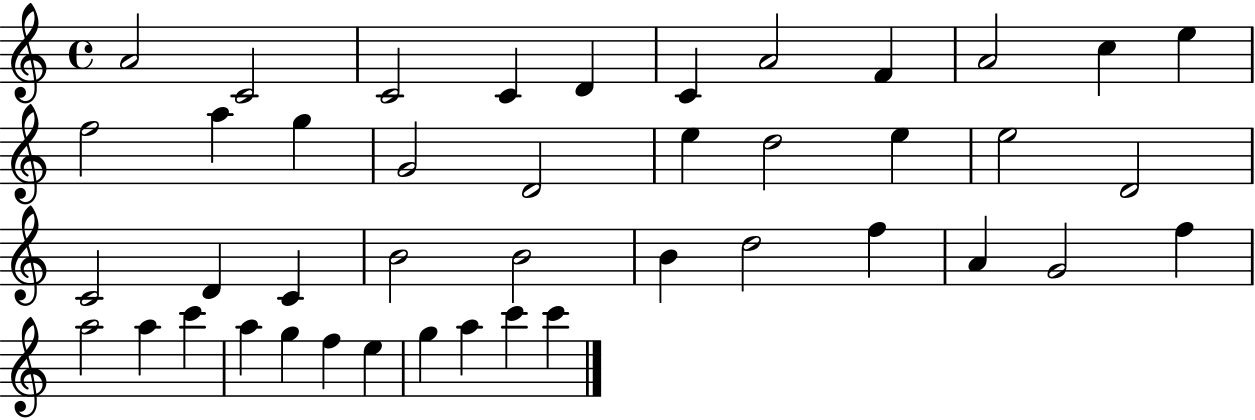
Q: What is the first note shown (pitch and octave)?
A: A4